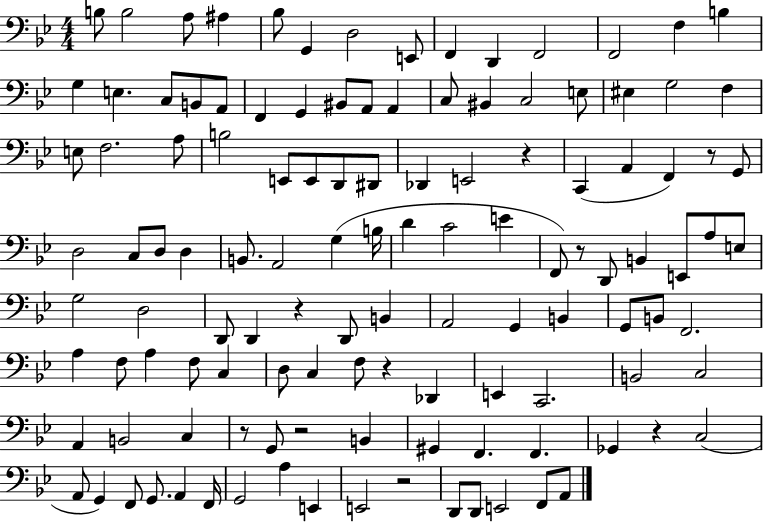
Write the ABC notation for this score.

X:1
T:
M:4/4
L:1/8
K:Bb clef=bass
=B, =B,4 A, ^A,2 | B, G,,2 D,4 =E,, | F,,2 D,,2 F,,4 | F,,4 F,2 =B,2 |
G,2 =E,3 C, =B,, A,, | F,,2 G,,2 ^B,, A,, A,,2 | C, ^B,,2 C,4 =E, | ^E,2 G,4 F,2 |
=E, F,6 A, | =B,4 =E,, =E,, D,, ^D,, | _D,,2 =E,,4 z2 | (C,,2 A,,2 F,,2) z G,, |
D,4 C, D, D,2 | =B,,3/2 A,,4 (G,2 =B,/2 | D2 C4 =E2 | F,,) z D,, =B,,2 =E,, A, =E, |
G,4 D,4 | D,, D,,2 z2 D,, =B,,2 | A,,4 G,,2 =B,,2 | G,, =B,, F,,6 |
A,2 F, A,2 F, C,2 | D, C,2 F, z2 _D,,2 | =E,,2 C,,6 | =B,,4 C,4 |
A,,2 =B,,4 C,2 | z G,, z4 =B,,2 | ^G,,2 F,,3 F,,3 | _G,,2 z2 (C,4 |
A,, G,,2) F,, G,,3/2 A,,2 F,,/2 | G,,4 A,2 =E,,2 | =E,,4 z4 | D,, D,, =E,,4 F,, A,, |]